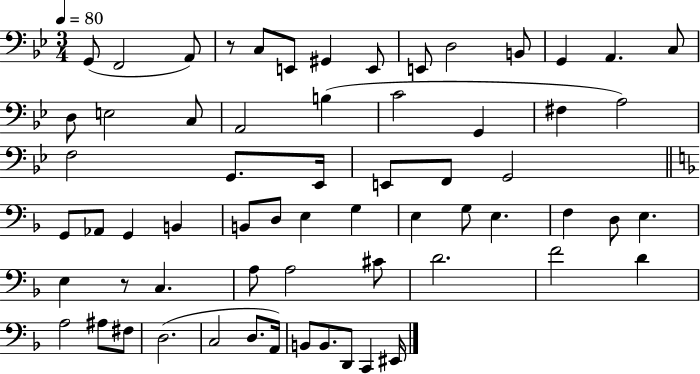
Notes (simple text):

G2/e F2/h A2/e R/e C3/e E2/e G#2/q E2/e E2/e D3/h B2/e G2/q A2/q. C3/e D3/e E3/h C3/e A2/h B3/q C4/h G2/q F#3/q A3/h F3/h G2/e. Eb2/s E2/e F2/e G2/h G2/e Ab2/e G2/q B2/q B2/e D3/e E3/q G3/q E3/q G3/e E3/q. F3/q D3/e E3/q. E3/q R/e C3/q. A3/e A3/h C#4/e D4/h. F4/h D4/q A3/h A#3/e F#3/e D3/h. C3/h D3/e. A2/s B2/e B2/e. D2/e C2/q E#2/s